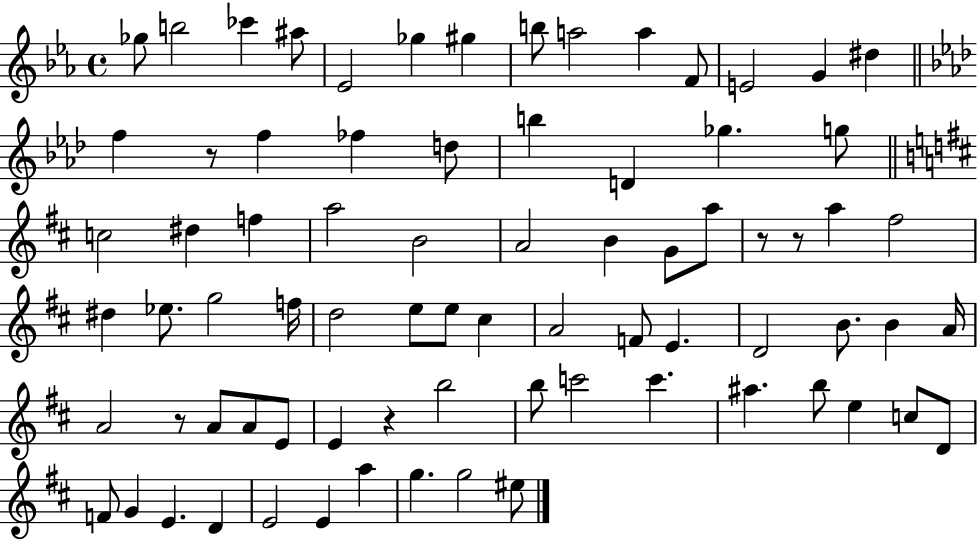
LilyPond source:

{
  \clef treble
  \time 4/4
  \defaultTimeSignature
  \key ees \major
  ges''8 b''2 ces'''4 ais''8 | ees'2 ges''4 gis''4 | b''8 a''2 a''4 f'8 | e'2 g'4 dis''4 | \break \bar "||" \break \key f \minor f''4 r8 f''4 fes''4 d''8 | b''4 d'4 ges''4. g''8 | \bar "||" \break \key b \minor c''2 dis''4 f''4 | a''2 b'2 | a'2 b'4 g'8 a''8 | r8 r8 a''4 fis''2 | \break dis''4 ees''8. g''2 f''16 | d''2 e''8 e''8 cis''4 | a'2 f'8 e'4. | d'2 b'8. b'4 a'16 | \break a'2 r8 a'8 a'8 e'8 | e'4 r4 b''2 | b''8 c'''2 c'''4. | ais''4. b''8 e''4 c''8 d'8 | \break f'8 g'4 e'4. d'4 | e'2 e'4 a''4 | g''4. g''2 eis''8 | \bar "|."
}